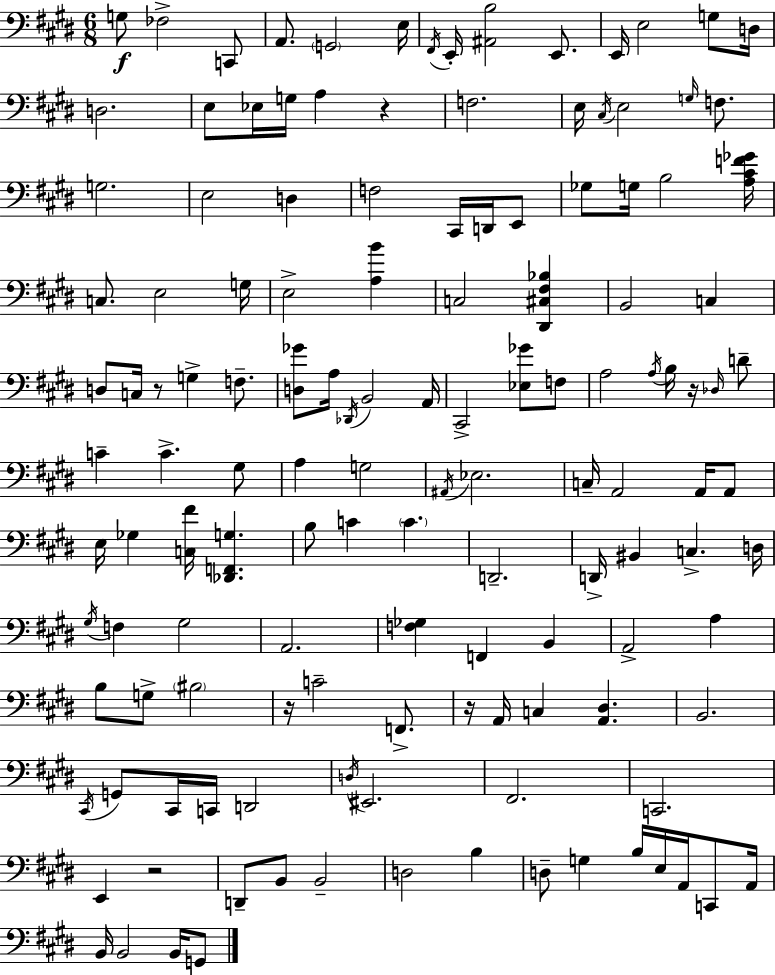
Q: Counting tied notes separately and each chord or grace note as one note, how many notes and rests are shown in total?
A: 135